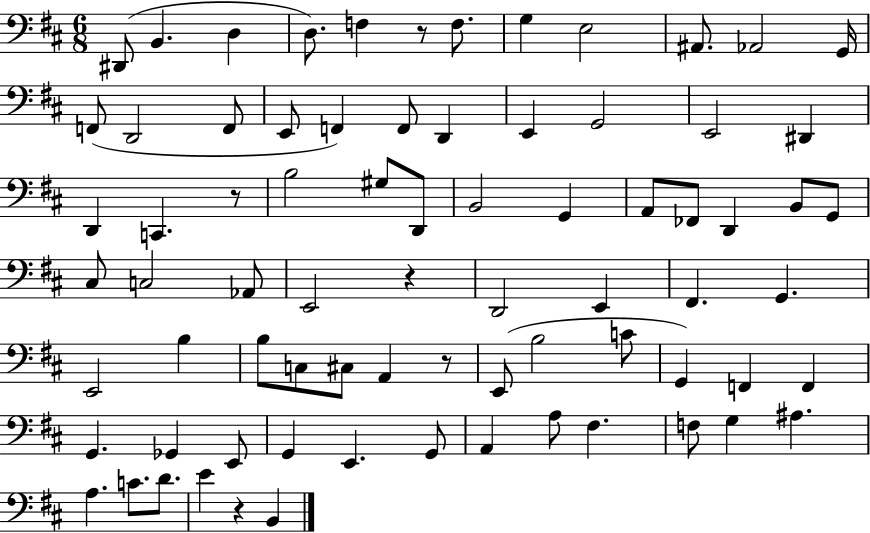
D#2/e B2/q. D3/q D3/e. F3/q R/e F3/e. G3/q E3/h A#2/e. Ab2/h G2/s F2/e D2/h F2/e E2/e F2/q F2/e D2/q E2/q G2/h E2/h D#2/q D2/q C2/q. R/e B3/h G#3/e D2/e B2/h G2/q A2/e Fb2/e D2/q B2/e G2/e C#3/e C3/h Ab2/e E2/h R/q D2/h E2/q F#2/q. G2/q. E2/h B3/q B3/e C3/e C#3/e A2/q R/e E2/e B3/h C4/e G2/q F2/q F2/q G2/q. Gb2/q E2/e G2/q E2/q. G2/e A2/q A3/e F#3/q. F3/e G3/q A#3/q. A3/q. C4/e. D4/e. E4/q R/q B2/q